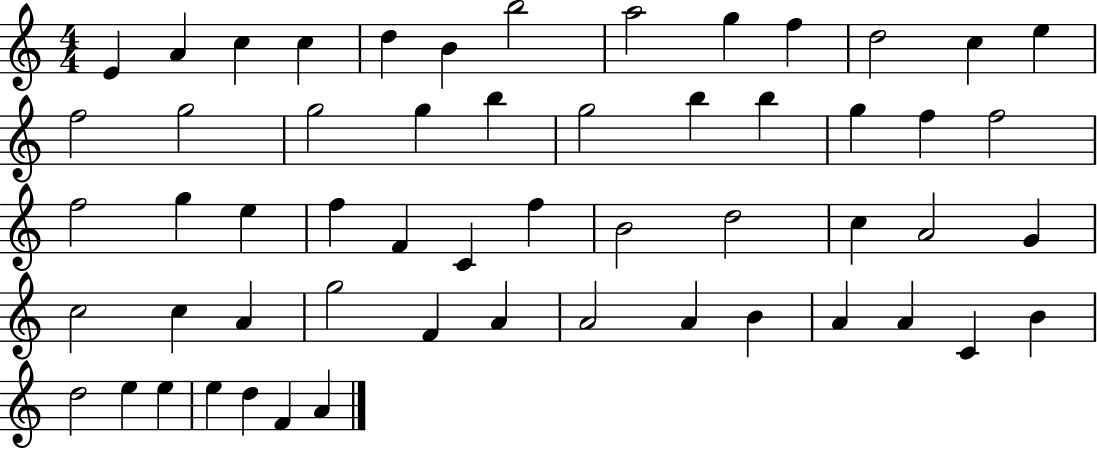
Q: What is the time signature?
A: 4/4